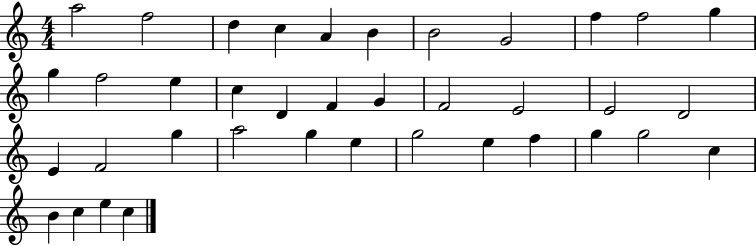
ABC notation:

X:1
T:
M:4/4
L:1/8
K:C
a4 f4 | d2 c2 A2 B2 | B4 G4 | f2 f4 g2 |
g2 f4 e2 | c2 D2 F2 G2 | F4 E4 | E4 D4 |
E2 F4 g2 | a4 g2 e2 | g4 e2 f2 | g2 g4 c2 |
B2 c2 e2 c2 |]